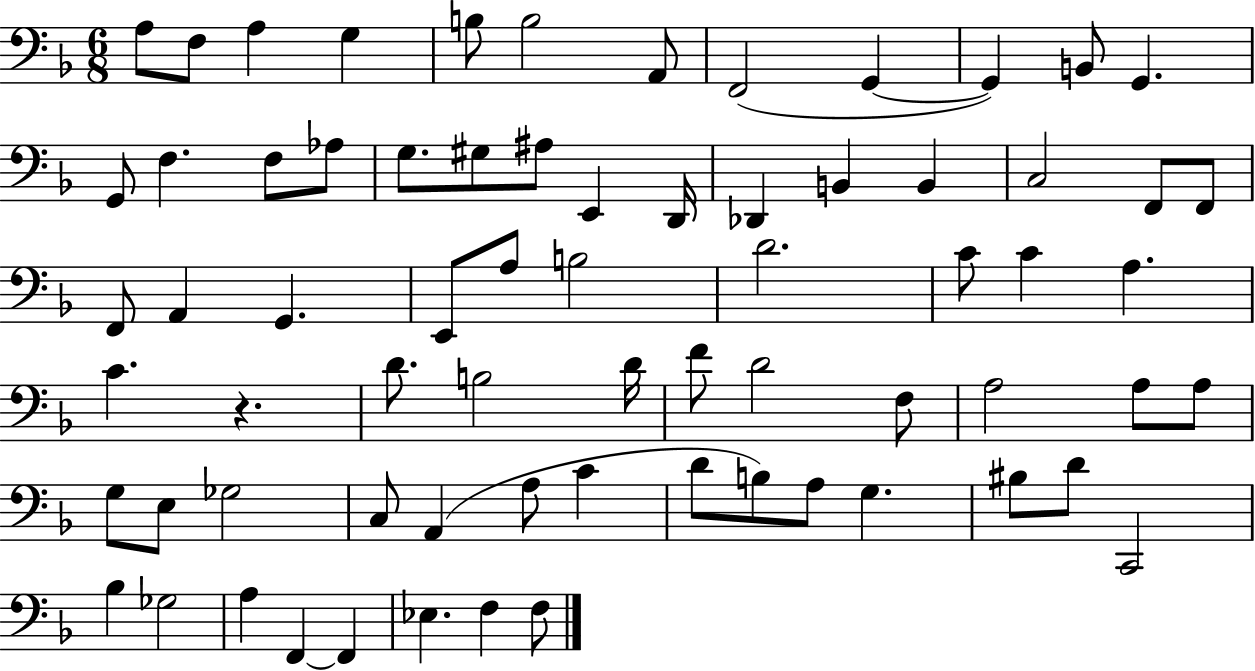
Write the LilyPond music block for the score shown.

{
  \clef bass
  \numericTimeSignature
  \time 6/8
  \key f \major
  a8 f8 a4 g4 | b8 b2 a,8 | f,2( g,4~ | g,4) b,8 g,4. | \break g,8 f4. f8 aes8 | g8. gis8 ais8 e,4 d,16 | des,4 b,4 b,4 | c2 f,8 f,8 | \break f,8 a,4 g,4. | e,8 a8 b2 | d'2. | c'8 c'4 a4. | \break c'4. r4. | d'8. b2 d'16 | f'8 d'2 f8 | a2 a8 a8 | \break g8 e8 ges2 | c8 a,4( a8 c'4 | d'8 b8) a8 g4. | bis8 d'8 c,2 | \break bes4 ges2 | a4 f,4~ f,4 | ees4. f4 f8 | \bar "|."
}